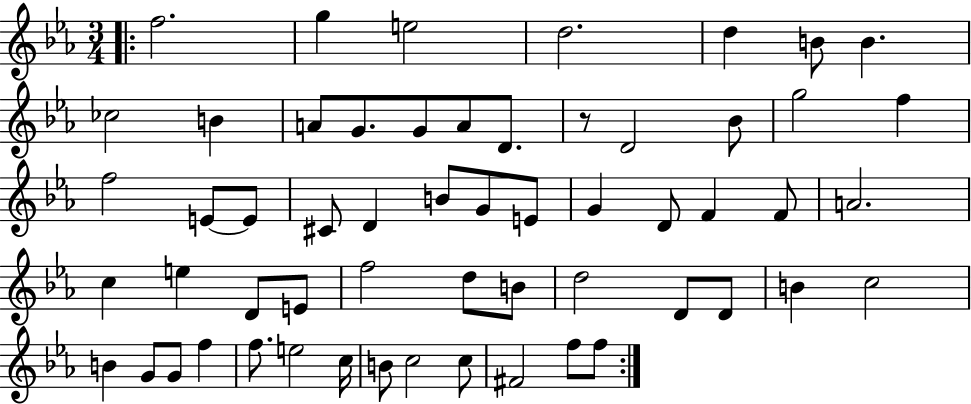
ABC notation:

X:1
T:
M:3/4
L:1/8
K:Eb
|: f6 | g2 =e4 | d6 | d2 =B =B3 |
_c4 =B2 | =A G3/2 G =A D3/2 | z D4 B | g4 f2 |
f4 =E- =E | ^C D2 =B G =E | G2 D F2 F | =A6 |
c2 =e2 D =E | f4 d =B | d4 D D | =B2 c4 |
=B2 G G f2 | f3/2 =e4 c/2 | =B c4 c | ^F4 =f =f :|